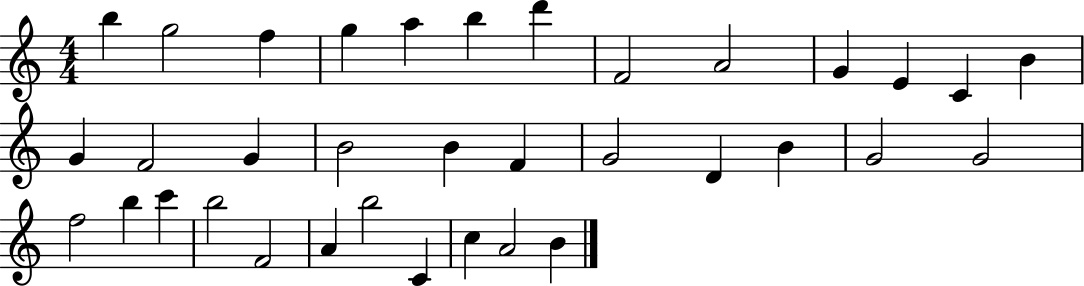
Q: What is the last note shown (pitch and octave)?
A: B4